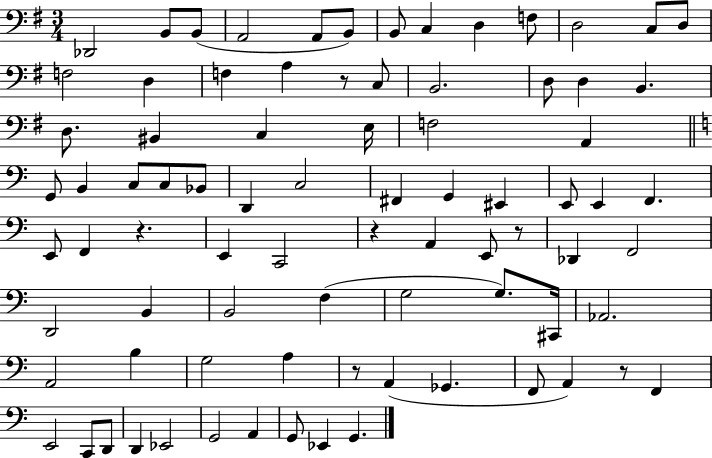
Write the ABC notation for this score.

X:1
T:
M:3/4
L:1/8
K:G clef=bass
_D,,4 B,, (B,, | A,,4 A,, B,,) | B,, C,2 D,2 =F, | D,4 C, D, |
=F,4 D,2 | =F,2 A,2 z C, | B,,6 | D, D,2 B,,3 |
D,3/2 ^B,,2 C,2 E,/2 | =F,4 A,,2 ||
K:Am clef=bass
G,, B,,2 C, C, _B,, | D,,2 C,4 | ^F,,2 G,,2 ^E,,2 | E,, E,,2 F,,3 |
E,, F,,2 z3 | E,,2 C,,4 | z2 A,,2 E,, z | _D,,2 F,,4 |
D,,4 B,,2 | B,,4 (F,2 | G,4 G,3/2) ^C,,/2 | _A,,6 |
A,,4 B,2 | G,4 A,2 | z (A,,2 _G,,3 | F,, A,,2) z F,,2 |
E,,4 C,, D,, | D,,2 _E,,4 | G,,4 A,,2 | G,, _E,,2 G,,3 |]